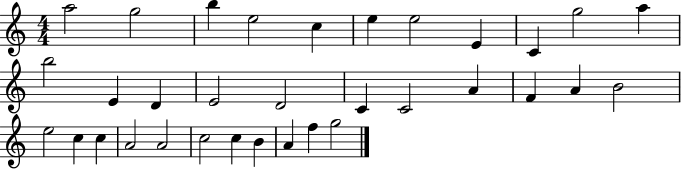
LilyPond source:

{
  \clef treble
  \numericTimeSignature
  \time 4/4
  \key c \major
  a''2 g''2 | b''4 e''2 c''4 | e''4 e''2 e'4 | c'4 g''2 a''4 | \break b''2 e'4 d'4 | e'2 d'2 | c'4 c'2 a'4 | f'4 a'4 b'2 | \break e''2 c''4 c''4 | a'2 a'2 | c''2 c''4 b'4 | a'4 f''4 g''2 | \break \bar "|."
}